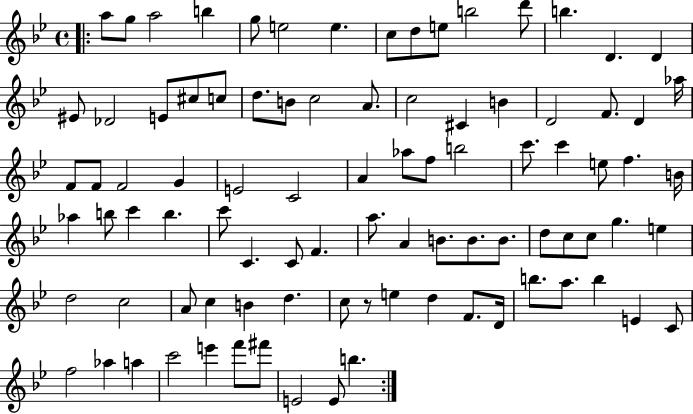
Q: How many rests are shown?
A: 1